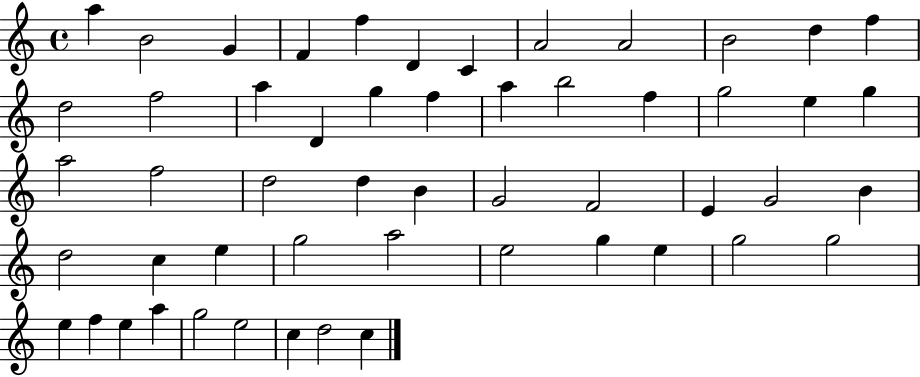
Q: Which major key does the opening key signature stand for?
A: C major